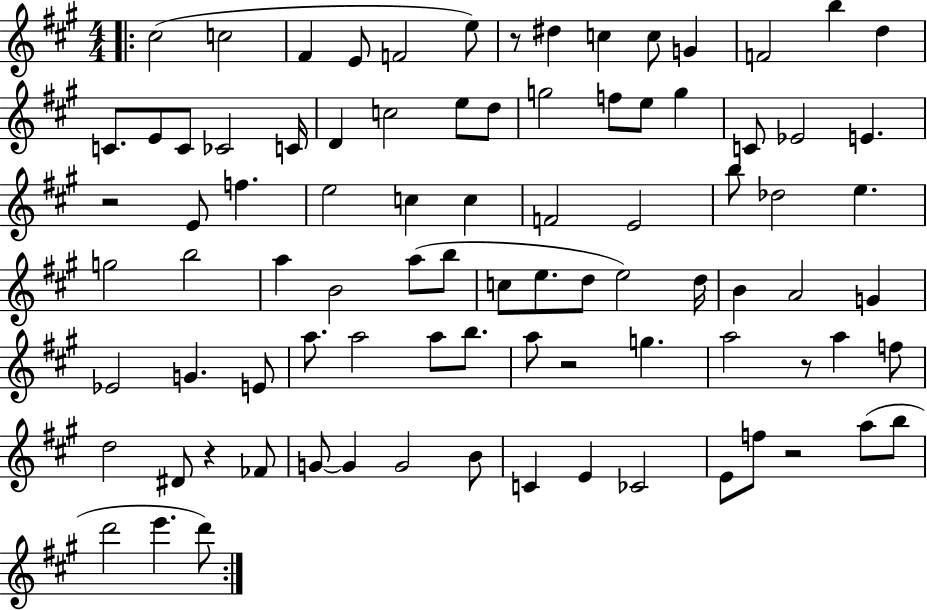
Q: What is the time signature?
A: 4/4